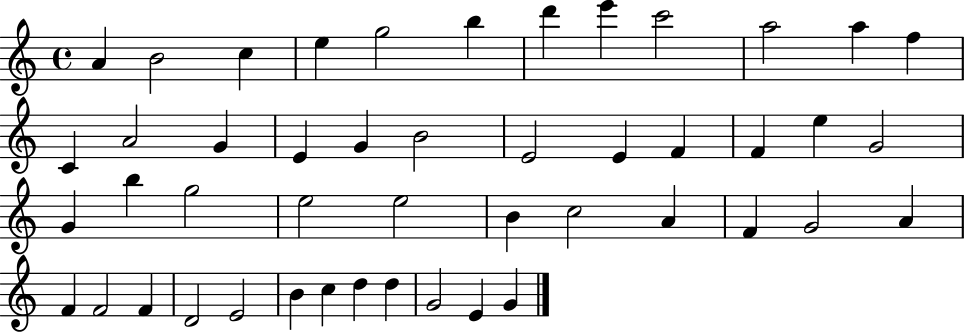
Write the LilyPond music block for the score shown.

{
  \clef treble
  \time 4/4
  \defaultTimeSignature
  \key c \major
  a'4 b'2 c''4 | e''4 g''2 b''4 | d'''4 e'''4 c'''2 | a''2 a''4 f''4 | \break c'4 a'2 g'4 | e'4 g'4 b'2 | e'2 e'4 f'4 | f'4 e''4 g'2 | \break g'4 b''4 g''2 | e''2 e''2 | b'4 c''2 a'4 | f'4 g'2 a'4 | \break f'4 f'2 f'4 | d'2 e'2 | b'4 c''4 d''4 d''4 | g'2 e'4 g'4 | \break \bar "|."
}